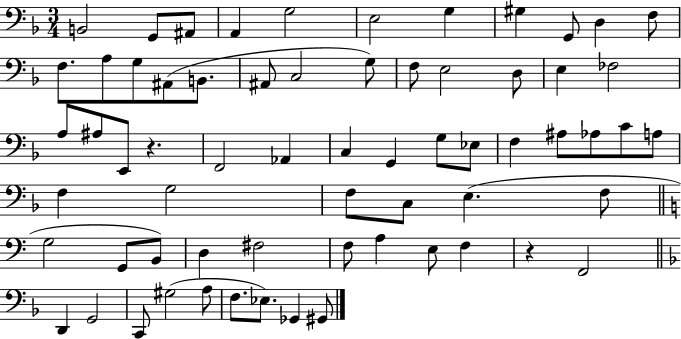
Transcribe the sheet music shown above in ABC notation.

X:1
T:
M:3/4
L:1/8
K:F clef=bass
=B,,4 G,, ^A,, | A,,2 G,4 | E,4 G,2 | ^G,2 =G,, D,2 F, |
F,3/2 A, G, (^A,, =B,,3/2 | ^A,, C,4 G,) | F, E,4 D, | E,2 _F,4 |
A, ^A, E,, z3 | F,,4 _A,,2 | C,2 G,,2 G, _E, | F,2 ^A, _A, C =A, |
F,2 G,4 | F, C, (E,3 F, ||
K:C clef=bass
G,4 G,, B,,) | D,2 ^F,4 | F, A,2 E, F,2 | z2 F,,4 ||
K:Dm clef=bass
D,,2 G,,4 | C,, (^G,4 A, | F,3/2 _E,3/2) _G,,2 ^G,, |]